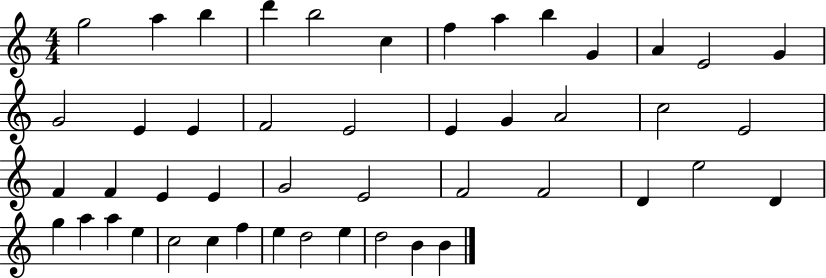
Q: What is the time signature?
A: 4/4